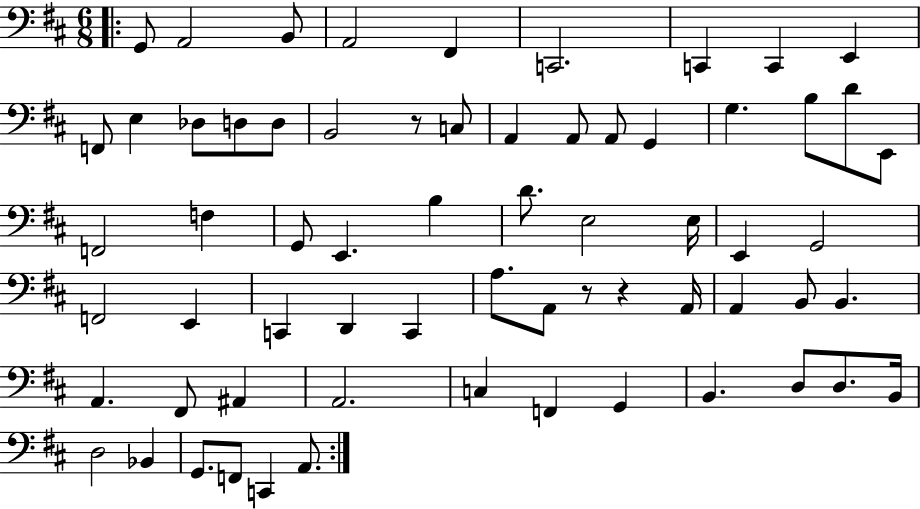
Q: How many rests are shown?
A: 3